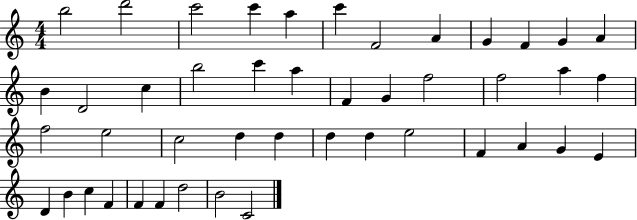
{
  \clef treble
  \numericTimeSignature
  \time 4/4
  \key c \major
  b''2 d'''2 | c'''2 c'''4 a''4 | c'''4 f'2 a'4 | g'4 f'4 g'4 a'4 | \break b'4 d'2 c''4 | b''2 c'''4 a''4 | f'4 g'4 f''2 | f''2 a''4 f''4 | \break f''2 e''2 | c''2 d''4 d''4 | d''4 d''4 e''2 | f'4 a'4 g'4 e'4 | \break d'4 b'4 c''4 f'4 | f'4 f'4 d''2 | b'2 c'2 | \bar "|."
}